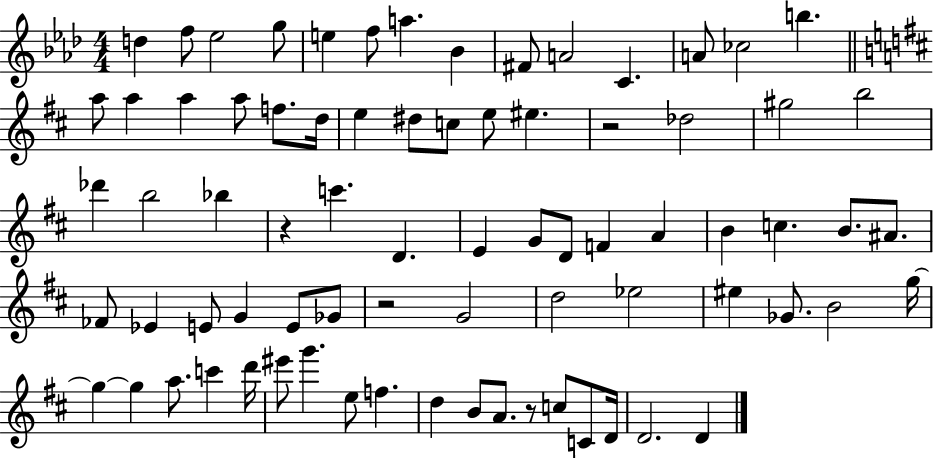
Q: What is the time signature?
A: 4/4